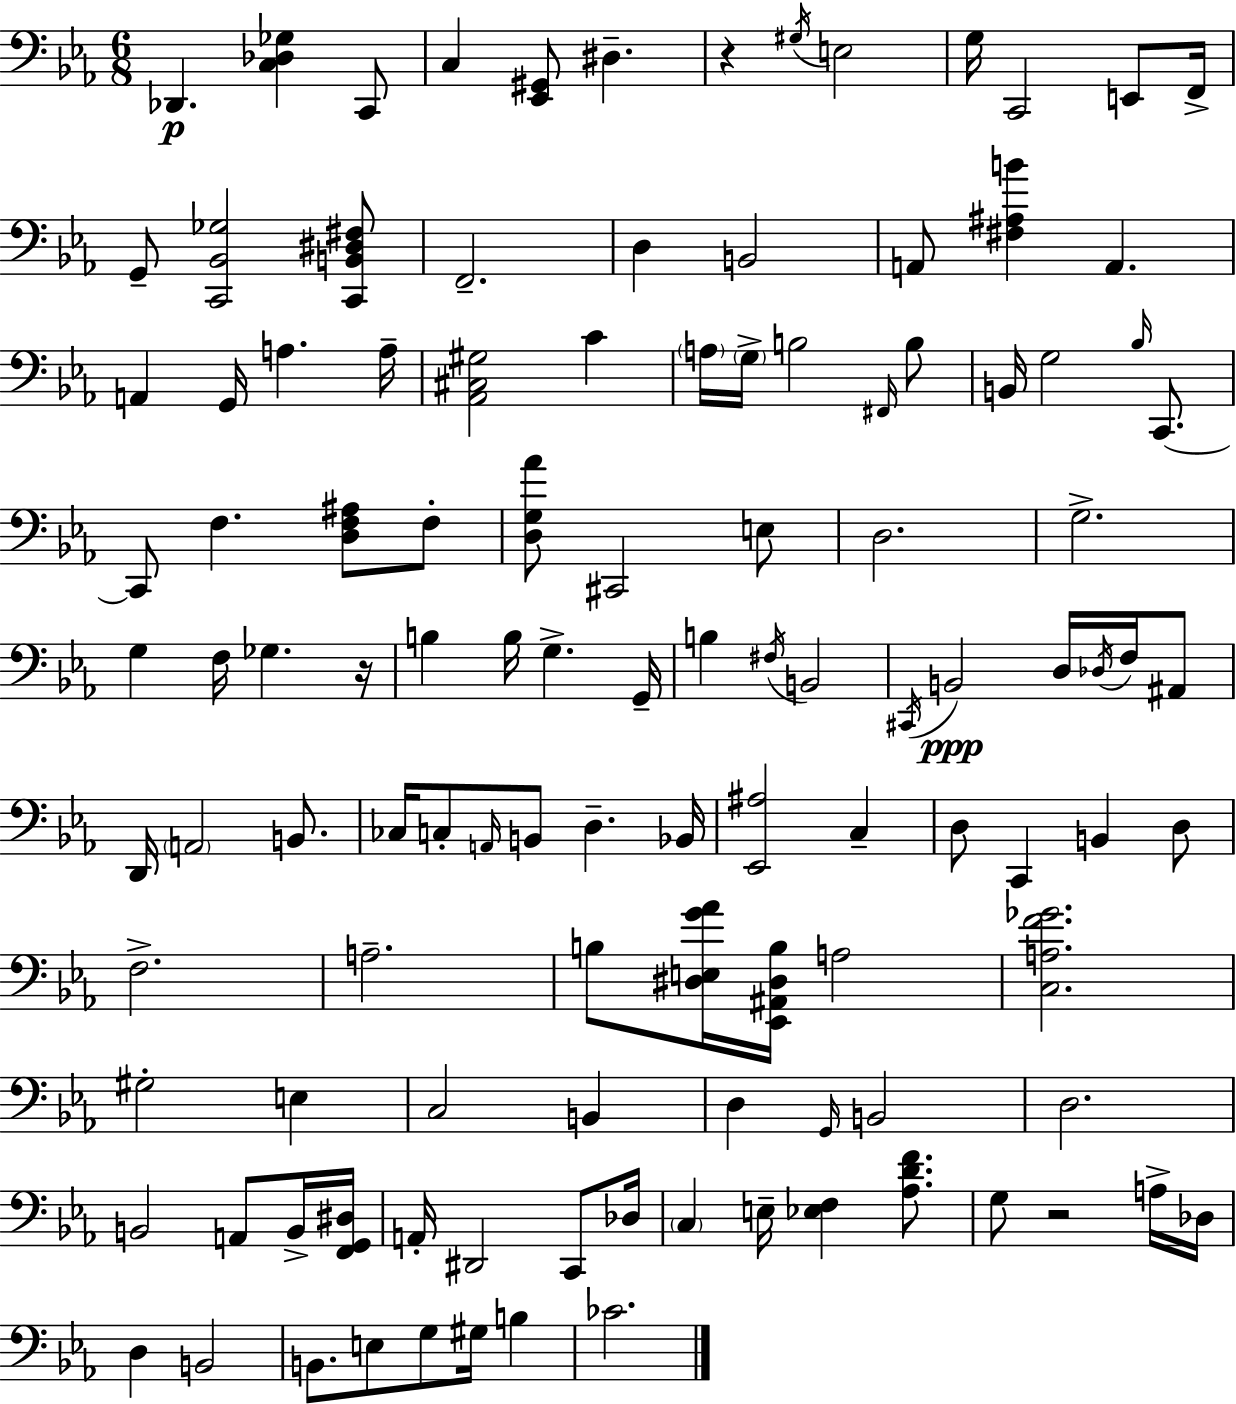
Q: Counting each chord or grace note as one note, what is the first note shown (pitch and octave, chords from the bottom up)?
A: Db2